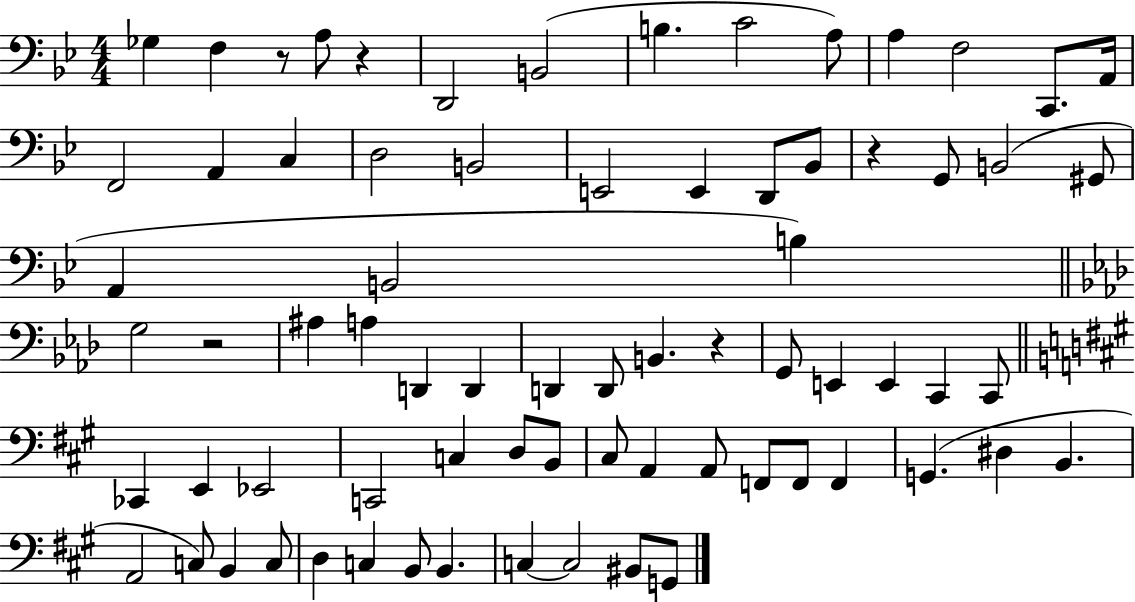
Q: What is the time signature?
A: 4/4